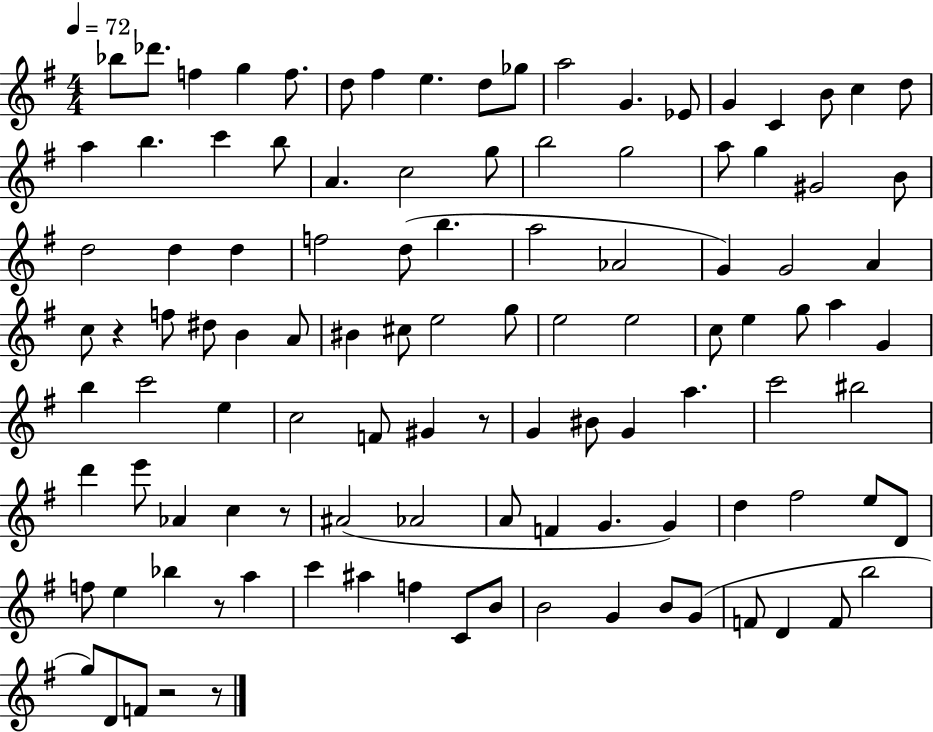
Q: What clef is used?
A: treble